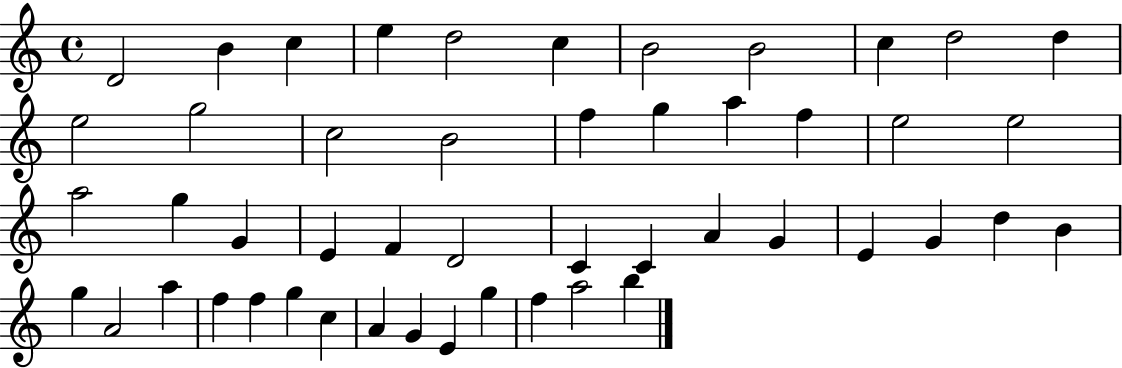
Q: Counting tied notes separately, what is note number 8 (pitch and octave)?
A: B4